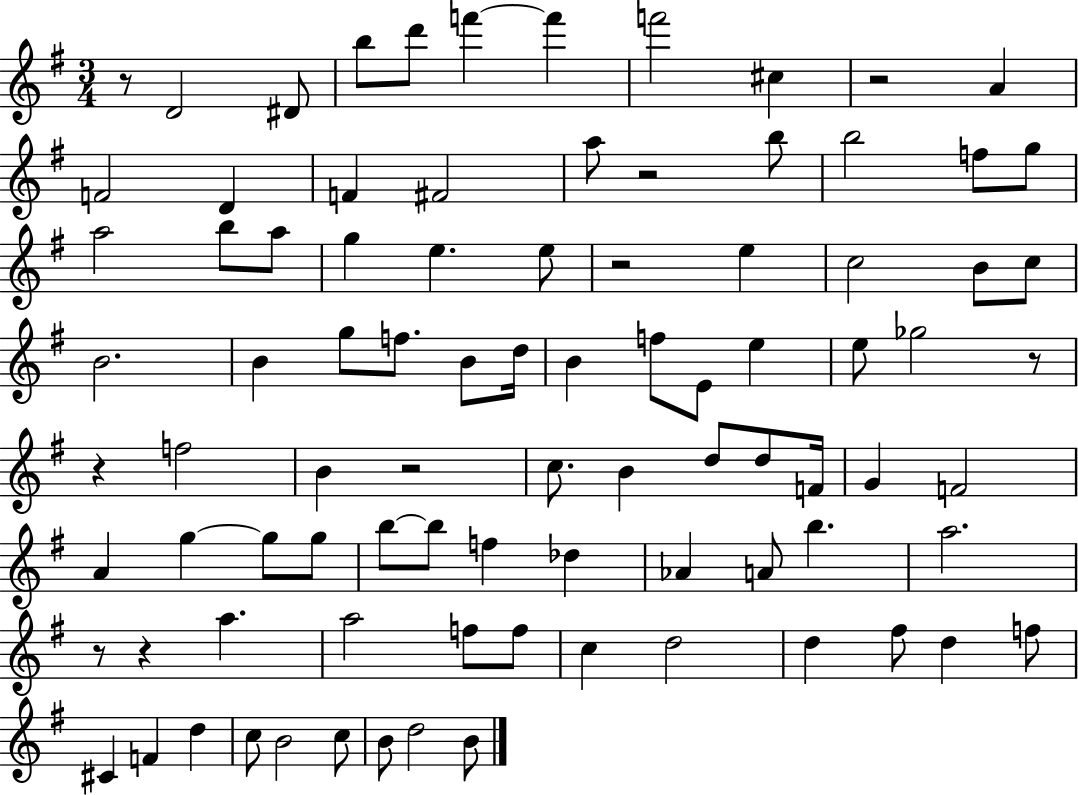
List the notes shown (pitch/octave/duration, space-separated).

R/e D4/h D#4/e B5/e D6/e F6/q F6/q F6/h C#5/q R/h A4/q F4/h D4/q F4/q F#4/h A5/e R/h B5/e B5/h F5/e G5/e A5/h B5/e A5/e G5/q E5/q. E5/e R/h E5/q C5/h B4/e C5/e B4/h. B4/q G5/e F5/e. B4/e D5/s B4/q F5/e E4/e E5/q E5/e Gb5/h R/e R/q F5/h B4/q R/h C5/e. B4/q D5/e D5/e F4/s G4/q F4/h A4/q G5/q G5/e G5/e B5/e B5/e F5/q Db5/q Ab4/q A4/e B5/q. A5/h. R/e R/q A5/q. A5/h F5/e F5/e C5/q D5/h D5/q F#5/e D5/q F5/e C#4/q F4/q D5/q C5/e B4/h C5/e B4/e D5/h B4/e